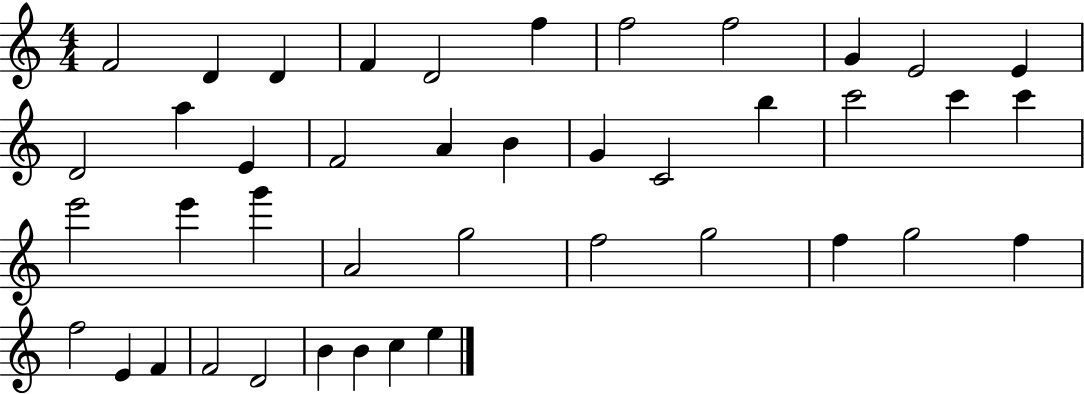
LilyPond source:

{
  \clef treble
  \numericTimeSignature
  \time 4/4
  \key c \major
  f'2 d'4 d'4 | f'4 d'2 f''4 | f''2 f''2 | g'4 e'2 e'4 | \break d'2 a''4 e'4 | f'2 a'4 b'4 | g'4 c'2 b''4 | c'''2 c'''4 c'''4 | \break e'''2 e'''4 g'''4 | a'2 g''2 | f''2 g''2 | f''4 g''2 f''4 | \break f''2 e'4 f'4 | f'2 d'2 | b'4 b'4 c''4 e''4 | \bar "|."
}